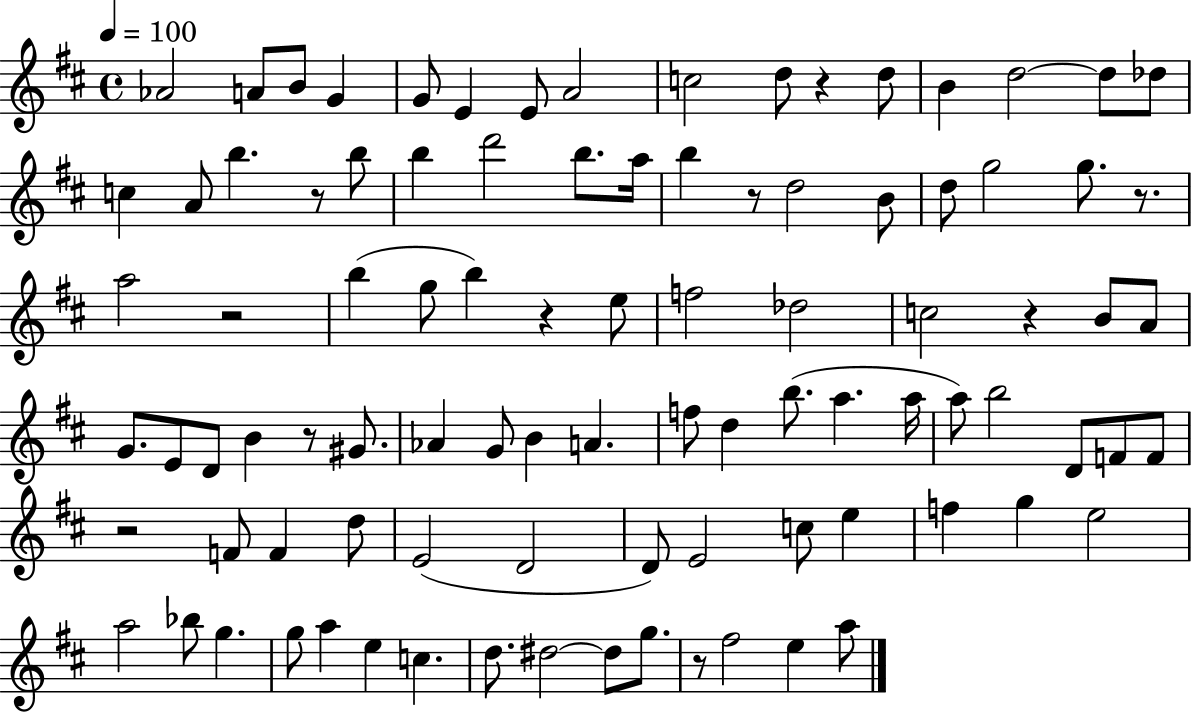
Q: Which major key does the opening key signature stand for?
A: D major